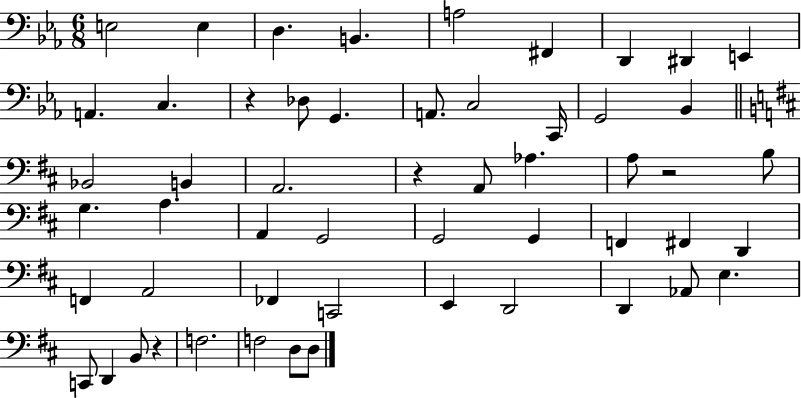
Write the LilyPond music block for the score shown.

{
  \clef bass
  \numericTimeSignature
  \time 6/8
  \key ees \major
  e2 e4 | d4. b,4. | a2 fis,4 | d,4 dis,4 e,4 | \break a,4. c4. | r4 des8 g,4. | a,8. c2 c,16 | g,2 bes,4 | \break \bar "||" \break \key d \major bes,2 b,4 | a,2. | r4 a,8 aes4. | a8 r2 b8 | \break g4. a4. | a,4 g,2 | g,2 g,4 | f,4 fis,4 d,4 | \break f,4 a,2 | fes,4 c,2 | e,4 d,2 | d,4 aes,8 e4. | \break c,8 d,4 b,8 r4 | f2. | f2 d8 d8 | \bar "|."
}